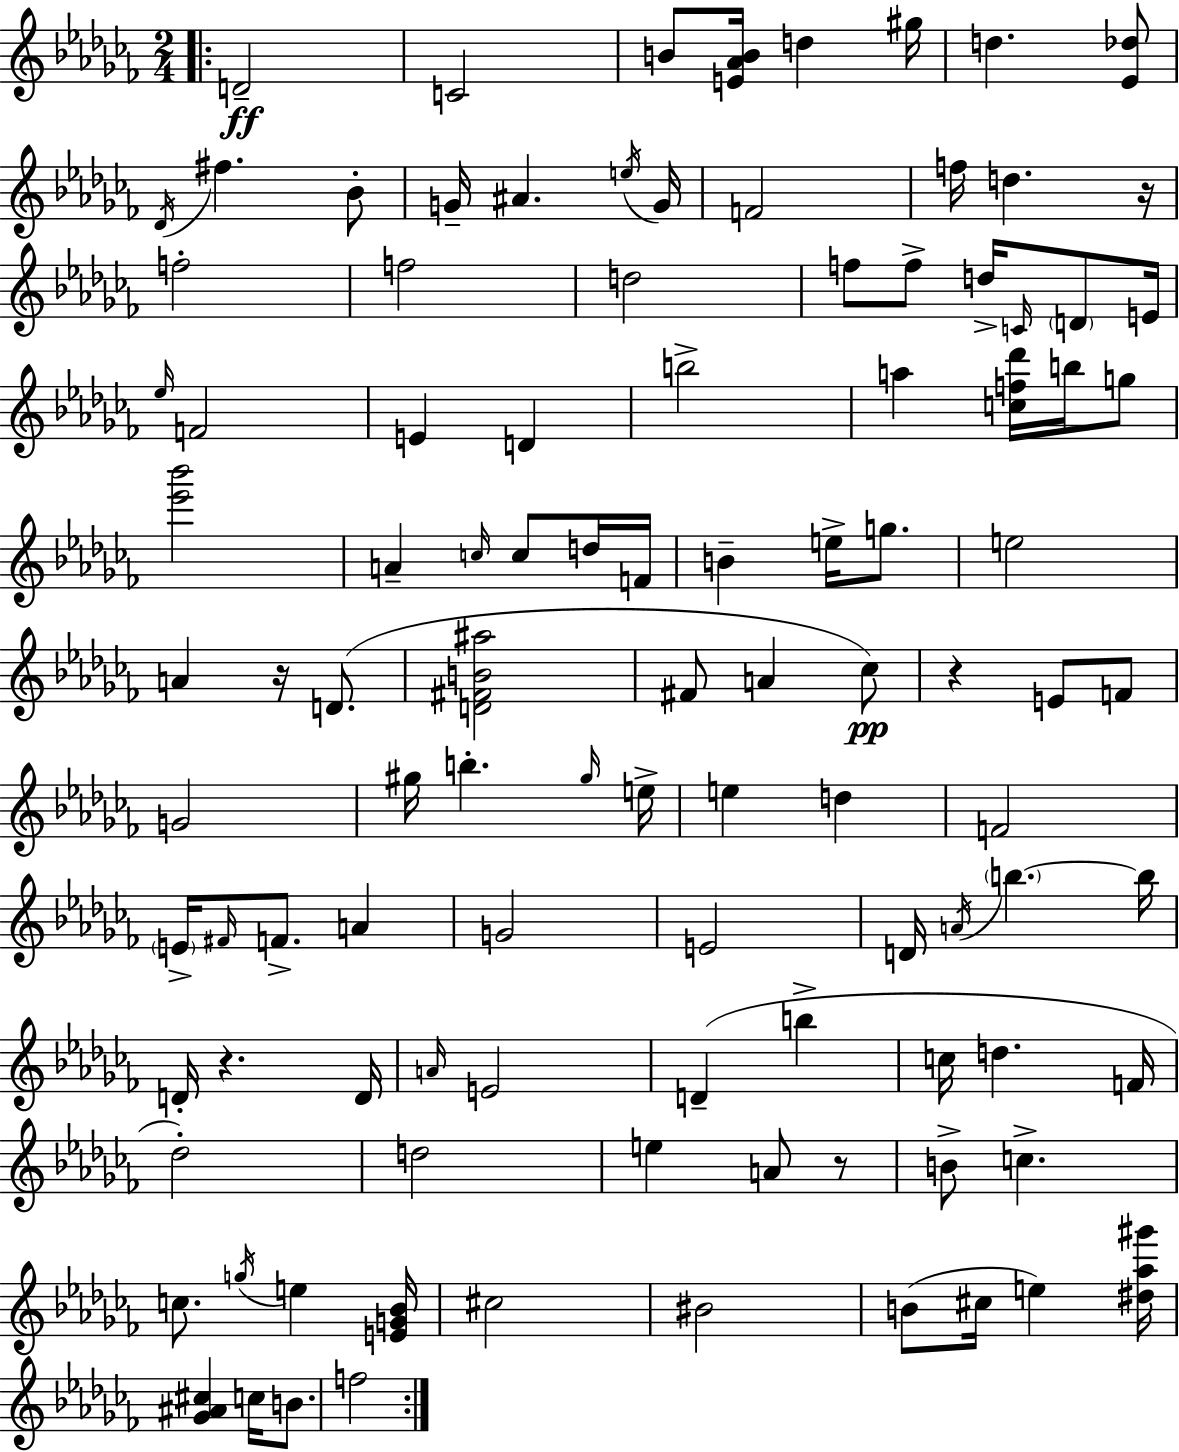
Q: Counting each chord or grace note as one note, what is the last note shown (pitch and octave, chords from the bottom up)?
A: F5